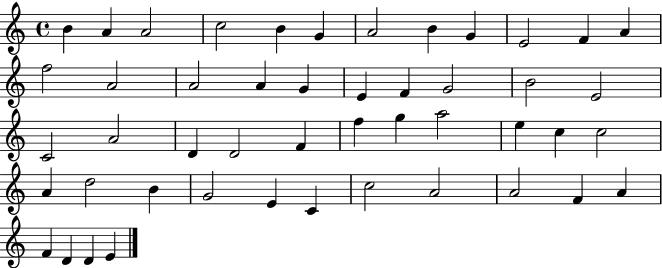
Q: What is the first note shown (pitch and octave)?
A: B4